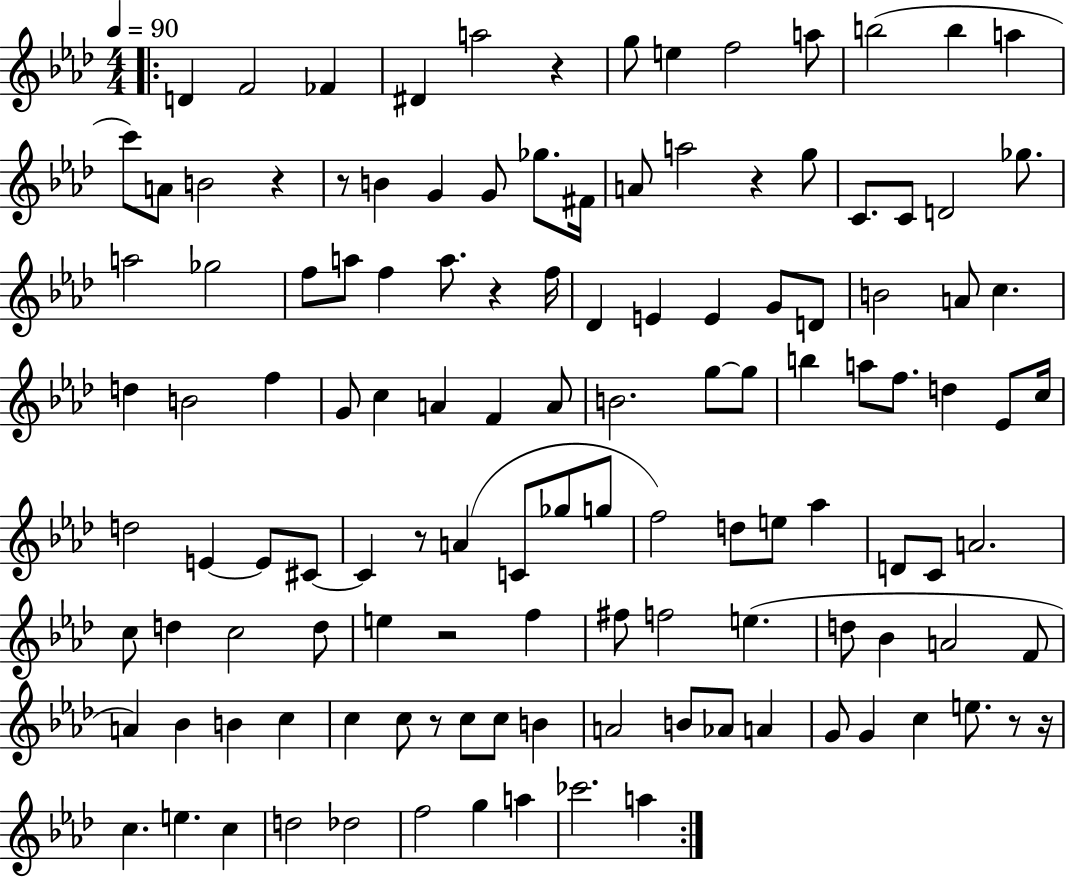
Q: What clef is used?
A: treble